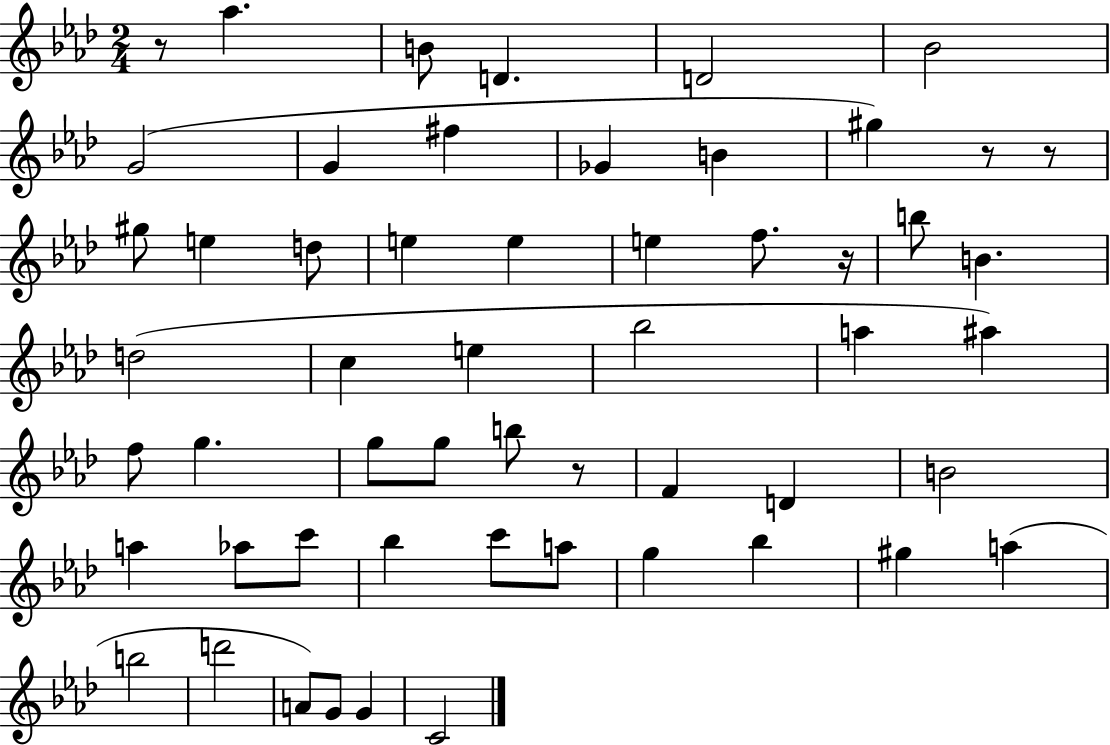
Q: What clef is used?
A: treble